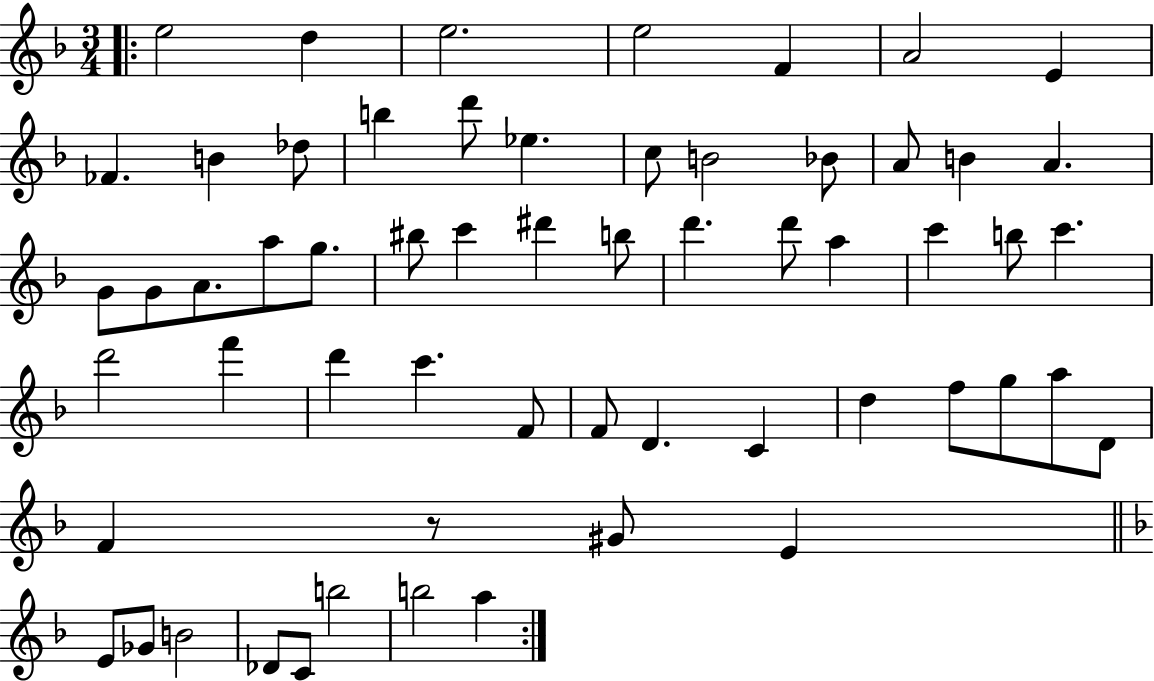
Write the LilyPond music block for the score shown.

{
  \clef treble
  \numericTimeSignature
  \time 3/4
  \key f \major
  \repeat volta 2 { \bar ".|:" e''2 d''4 | e''2. | e''2 f'4 | a'2 e'4 | \break fes'4. b'4 des''8 | b''4 d'''8 ees''4. | c''8 b'2 bes'8 | a'8 b'4 a'4. | \break g'8 g'8 a'8. a''8 g''8. | bis''8 c'''4 dis'''4 b''8 | d'''4. d'''8 a''4 | c'''4 b''8 c'''4. | \break d'''2 f'''4 | d'''4 c'''4. f'8 | f'8 d'4. c'4 | d''4 f''8 g''8 a''8 d'8 | \break f'4 r8 gis'8 e'4 | \bar "||" \break \key d \minor e'8 ges'8 b'2 | des'8 c'8 b''2 | b''2 a''4 | }
}